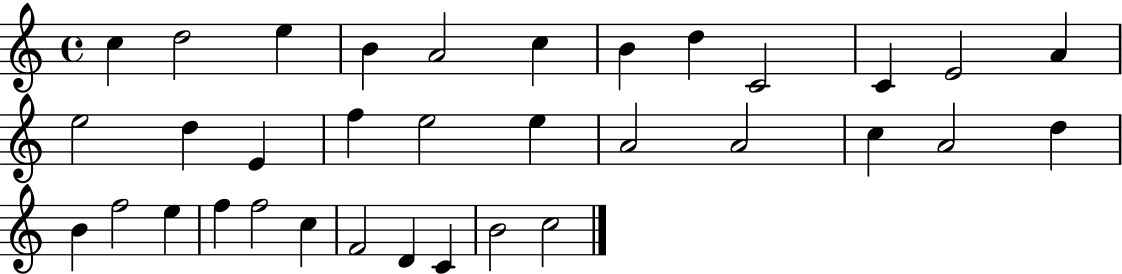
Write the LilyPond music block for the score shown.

{
  \clef treble
  \time 4/4
  \defaultTimeSignature
  \key c \major
  c''4 d''2 e''4 | b'4 a'2 c''4 | b'4 d''4 c'2 | c'4 e'2 a'4 | \break e''2 d''4 e'4 | f''4 e''2 e''4 | a'2 a'2 | c''4 a'2 d''4 | \break b'4 f''2 e''4 | f''4 f''2 c''4 | f'2 d'4 c'4 | b'2 c''2 | \break \bar "|."
}